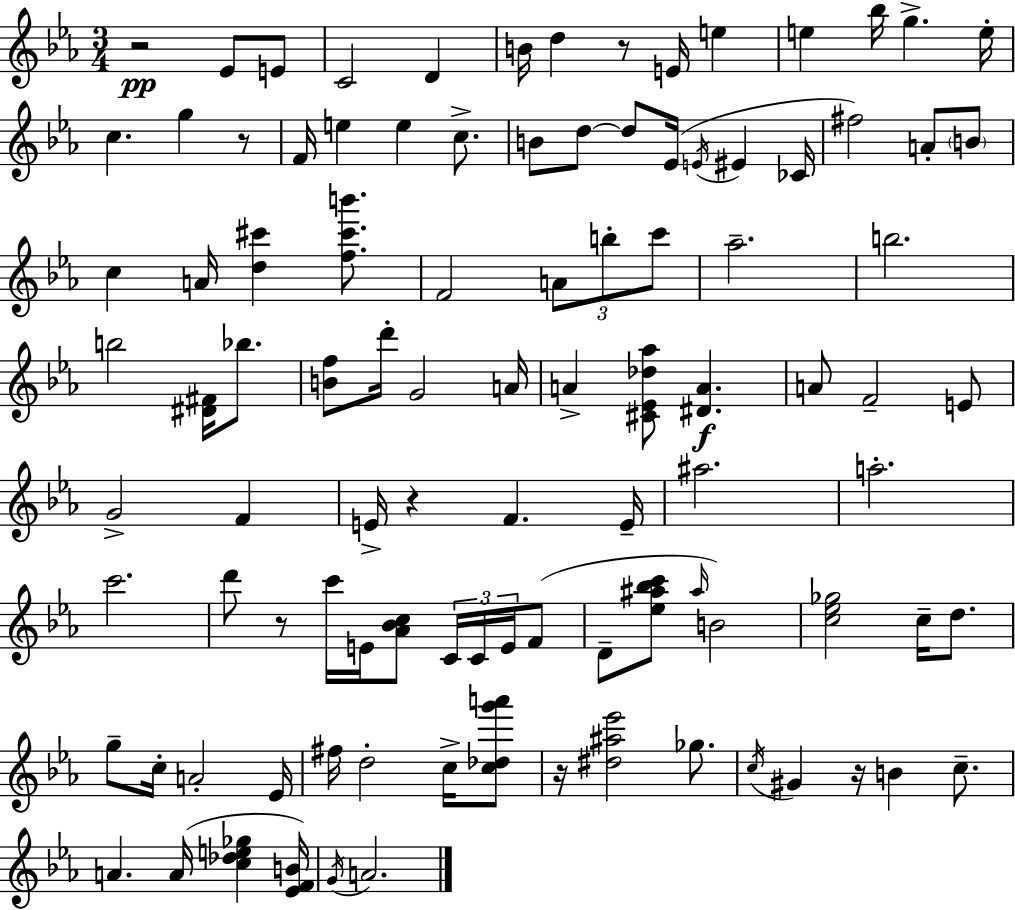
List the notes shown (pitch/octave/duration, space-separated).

R/h Eb4/e E4/e C4/h D4/q B4/s D5/q R/e E4/s E5/q E5/q Bb5/s G5/q. E5/s C5/q. G5/q R/e F4/s E5/q E5/q C5/e. B4/e D5/e D5/e Eb4/s {E4/s} E#4/q Cb4/s F#5/h A4/e B4/e C5/q A4/s [D5,C#6]/q [F5,C#6,B6]/e. F4/h 3(A4/e B5/e C6/e) Ab5/h. B5/h. B5/h [D#4,F#4]/s Bb5/e. [B4,F5]/e D6/s G4/h A4/s A4/q [C#4,Eb4,Db5,Ab5]/e [D#4,A4]/q. A4/e F4/h E4/e G4/h F4/q E4/s R/q F4/q. E4/s A#5/h. A5/h. C6/h. D6/e R/e C6/s E4/s [Ab4,Bb4,C5]/e 3(C4/s C4/s E4/s) F4/e D4/e [Eb5,A#5,Bb5,C6]/e {A#5/s} B4/h [C5,Eb5,Gb5]/h C5/s D5/e. G5/e C5/s A4/h Eb4/s F#5/s D5/h C5/s [C5,Db5,G6,A6]/e R/s [D#5,A#5,Eb6]/h Gb5/e. {C5/s} G#4/q R/s B4/q C5/e. A4/q. A4/s [C5,Db5,E5,Gb5]/q [Eb4,F4,B4]/s {G4/s} A4/h.